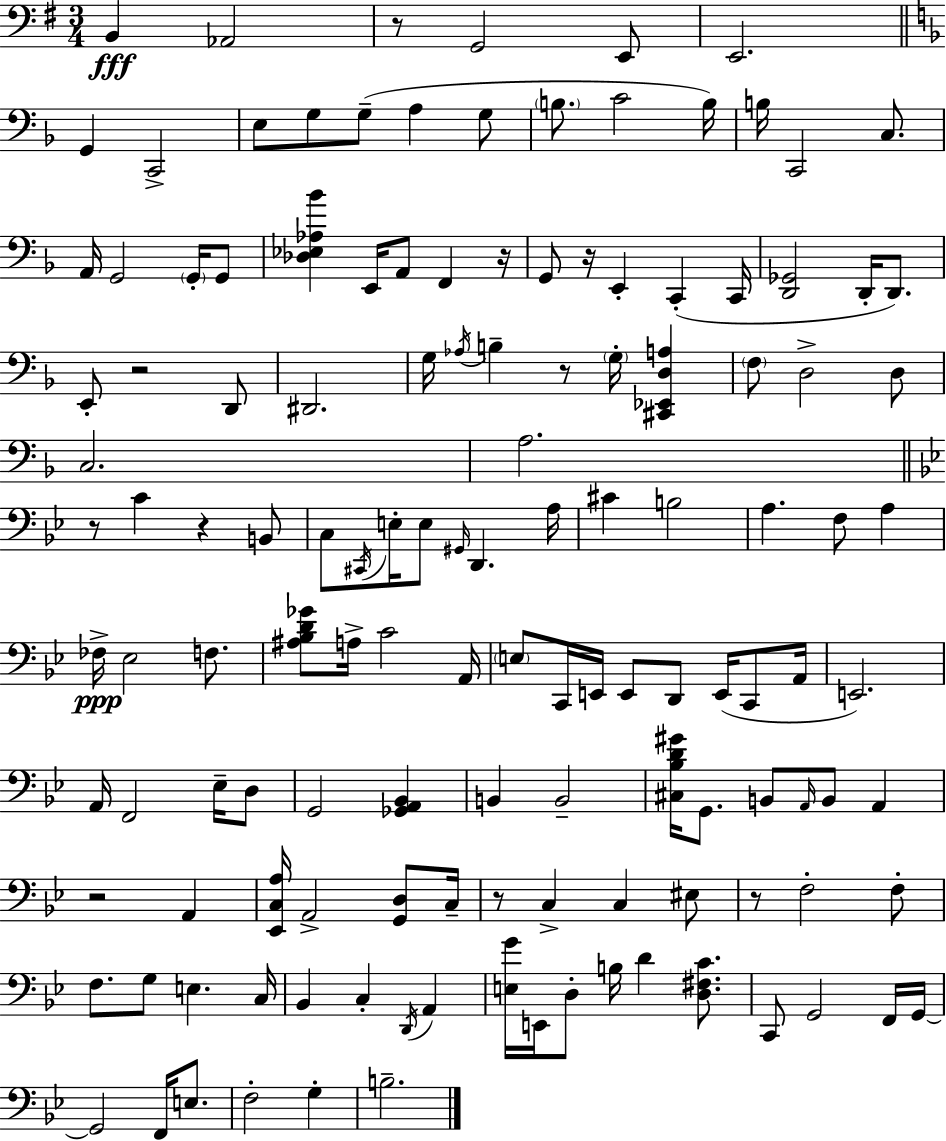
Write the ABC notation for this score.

X:1
T:
M:3/4
L:1/8
K:G clef=bass
!fff!B,,2 _A,,4 | z G,,4 E,, | E,,6 ||
K:Dm clef=bass
G,,2 !accent!C,,4 | E, G, (!tenuto!G, A,2 G, | =B,3/2 C4 =B,/2) | =B,/2 C,,4 C,3/2 |
A,,/2 G,,4 .G,,/2 G,, | [_D,_E,_A,B]2 =E,,/2 =A,, F,,2 z/2 | G,, z/2 .E,,2 (.C,,2 C,,/2 | [D,,_G,,]4 .D,,/2 D,,3/2) |
.E,, z4 D,, | ^D,,6 | G,/2 {/_A,/2} !tenuto!=B,2 z .G,/2 [^C,,_E,,D,=A,]2 | F, !accent!D,4 D, |
C,6 | A,6 ||
K:Gm clef=bass
z C2 z2 =B,, | C, {/^C,,/2} .=E,/2 =E, {^G,,/2} D,,3 A,/2 | ^C2 =B,4 | A,3 F, A,2 |
!ppp!!accent!_F,/2 E,4 =F,3/2 | [^A,B,D_G] !accent!=A,/2 C4 =A,,/2 | =E, C,,/2 =E,,/2 =E,, D,, (=E,,/2 C,, A,,/2 | =E,,6) |
A,,/2 F,,4 !tenuto!E,/2 D, | G,,4 [_G,,A,,B,,]2 | =B,,2 !tenuto!=B,,4 | [^C,B,D^G]/2 =G,,3/2 =B,, {A,,/2} =B,, A,,2 |
z4 A,,2 | [E,,C,A,]/2 !accent!A,,4 [G,,D,] !tenuto!C,/2 | z !accent!C,2 C,2 ^E, | z .F,4 .F, |
F,3/2 G, =E,3 C,/2 | B,,2 .C,2 {/D,,/2} A,,2 | [=E,G]/2 =E,,/2 .D, =B,/2 D2 [D,^F,C]3/2 | C,, G,,4 F,,/2 G,,/2- |
G,,4 F,,/2 =E,3/2 | .F,4 .G,2 | !tenuto!=B,6 |]